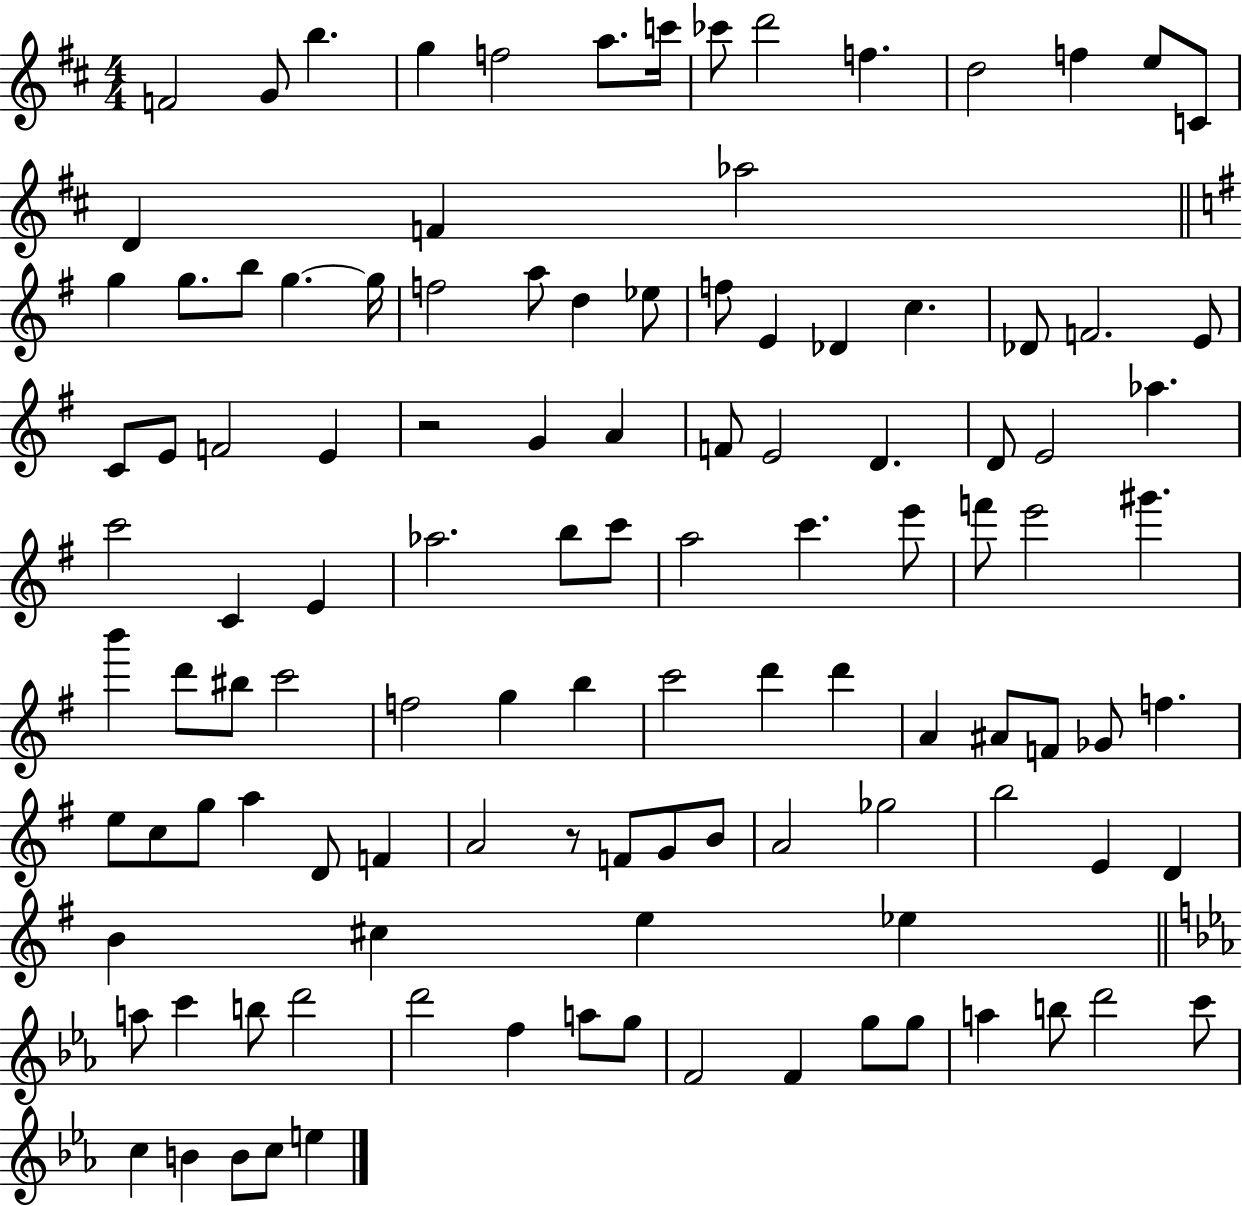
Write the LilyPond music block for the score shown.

{
  \clef treble
  \numericTimeSignature
  \time 4/4
  \key d \major
  f'2 g'8 b''4. | g''4 f''2 a''8. c'''16 | ces'''8 d'''2 f''4. | d''2 f''4 e''8 c'8 | \break d'4 f'4 aes''2 | \bar "||" \break \key g \major g''4 g''8. b''8 g''4.~ g''16 | f''2 a''8 d''4 ees''8 | f''8 e'4 des'4 c''4. | des'8 f'2. e'8 | \break c'8 e'8 f'2 e'4 | r2 g'4 a'4 | f'8 e'2 d'4. | d'8 e'2 aes''4. | \break c'''2 c'4 e'4 | aes''2. b''8 c'''8 | a''2 c'''4. e'''8 | f'''8 e'''2 gis'''4. | \break b'''4 d'''8 bis''8 c'''2 | f''2 g''4 b''4 | c'''2 d'''4 d'''4 | a'4 ais'8 f'8 ges'8 f''4. | \break e''8 c''8 g''8 a''4 d'8 f'4 | a'2 r8 f'8 g'8 b'8 | a'2 ges''2 | b''2 e'4 d'4 | \break b'4 cis''4 e''4 ees''4 | \bar "||" \break \key ees \major a''8 c'''4 b''8 d'''2 | d'''2 f''4 a''8 g''8 | f'2 f'4 g''8 g''8 | a''4 b''8 d'''2 c'''8 | \break c''4 b'4 b'8 c''8 e''4 | \bar "|."
}